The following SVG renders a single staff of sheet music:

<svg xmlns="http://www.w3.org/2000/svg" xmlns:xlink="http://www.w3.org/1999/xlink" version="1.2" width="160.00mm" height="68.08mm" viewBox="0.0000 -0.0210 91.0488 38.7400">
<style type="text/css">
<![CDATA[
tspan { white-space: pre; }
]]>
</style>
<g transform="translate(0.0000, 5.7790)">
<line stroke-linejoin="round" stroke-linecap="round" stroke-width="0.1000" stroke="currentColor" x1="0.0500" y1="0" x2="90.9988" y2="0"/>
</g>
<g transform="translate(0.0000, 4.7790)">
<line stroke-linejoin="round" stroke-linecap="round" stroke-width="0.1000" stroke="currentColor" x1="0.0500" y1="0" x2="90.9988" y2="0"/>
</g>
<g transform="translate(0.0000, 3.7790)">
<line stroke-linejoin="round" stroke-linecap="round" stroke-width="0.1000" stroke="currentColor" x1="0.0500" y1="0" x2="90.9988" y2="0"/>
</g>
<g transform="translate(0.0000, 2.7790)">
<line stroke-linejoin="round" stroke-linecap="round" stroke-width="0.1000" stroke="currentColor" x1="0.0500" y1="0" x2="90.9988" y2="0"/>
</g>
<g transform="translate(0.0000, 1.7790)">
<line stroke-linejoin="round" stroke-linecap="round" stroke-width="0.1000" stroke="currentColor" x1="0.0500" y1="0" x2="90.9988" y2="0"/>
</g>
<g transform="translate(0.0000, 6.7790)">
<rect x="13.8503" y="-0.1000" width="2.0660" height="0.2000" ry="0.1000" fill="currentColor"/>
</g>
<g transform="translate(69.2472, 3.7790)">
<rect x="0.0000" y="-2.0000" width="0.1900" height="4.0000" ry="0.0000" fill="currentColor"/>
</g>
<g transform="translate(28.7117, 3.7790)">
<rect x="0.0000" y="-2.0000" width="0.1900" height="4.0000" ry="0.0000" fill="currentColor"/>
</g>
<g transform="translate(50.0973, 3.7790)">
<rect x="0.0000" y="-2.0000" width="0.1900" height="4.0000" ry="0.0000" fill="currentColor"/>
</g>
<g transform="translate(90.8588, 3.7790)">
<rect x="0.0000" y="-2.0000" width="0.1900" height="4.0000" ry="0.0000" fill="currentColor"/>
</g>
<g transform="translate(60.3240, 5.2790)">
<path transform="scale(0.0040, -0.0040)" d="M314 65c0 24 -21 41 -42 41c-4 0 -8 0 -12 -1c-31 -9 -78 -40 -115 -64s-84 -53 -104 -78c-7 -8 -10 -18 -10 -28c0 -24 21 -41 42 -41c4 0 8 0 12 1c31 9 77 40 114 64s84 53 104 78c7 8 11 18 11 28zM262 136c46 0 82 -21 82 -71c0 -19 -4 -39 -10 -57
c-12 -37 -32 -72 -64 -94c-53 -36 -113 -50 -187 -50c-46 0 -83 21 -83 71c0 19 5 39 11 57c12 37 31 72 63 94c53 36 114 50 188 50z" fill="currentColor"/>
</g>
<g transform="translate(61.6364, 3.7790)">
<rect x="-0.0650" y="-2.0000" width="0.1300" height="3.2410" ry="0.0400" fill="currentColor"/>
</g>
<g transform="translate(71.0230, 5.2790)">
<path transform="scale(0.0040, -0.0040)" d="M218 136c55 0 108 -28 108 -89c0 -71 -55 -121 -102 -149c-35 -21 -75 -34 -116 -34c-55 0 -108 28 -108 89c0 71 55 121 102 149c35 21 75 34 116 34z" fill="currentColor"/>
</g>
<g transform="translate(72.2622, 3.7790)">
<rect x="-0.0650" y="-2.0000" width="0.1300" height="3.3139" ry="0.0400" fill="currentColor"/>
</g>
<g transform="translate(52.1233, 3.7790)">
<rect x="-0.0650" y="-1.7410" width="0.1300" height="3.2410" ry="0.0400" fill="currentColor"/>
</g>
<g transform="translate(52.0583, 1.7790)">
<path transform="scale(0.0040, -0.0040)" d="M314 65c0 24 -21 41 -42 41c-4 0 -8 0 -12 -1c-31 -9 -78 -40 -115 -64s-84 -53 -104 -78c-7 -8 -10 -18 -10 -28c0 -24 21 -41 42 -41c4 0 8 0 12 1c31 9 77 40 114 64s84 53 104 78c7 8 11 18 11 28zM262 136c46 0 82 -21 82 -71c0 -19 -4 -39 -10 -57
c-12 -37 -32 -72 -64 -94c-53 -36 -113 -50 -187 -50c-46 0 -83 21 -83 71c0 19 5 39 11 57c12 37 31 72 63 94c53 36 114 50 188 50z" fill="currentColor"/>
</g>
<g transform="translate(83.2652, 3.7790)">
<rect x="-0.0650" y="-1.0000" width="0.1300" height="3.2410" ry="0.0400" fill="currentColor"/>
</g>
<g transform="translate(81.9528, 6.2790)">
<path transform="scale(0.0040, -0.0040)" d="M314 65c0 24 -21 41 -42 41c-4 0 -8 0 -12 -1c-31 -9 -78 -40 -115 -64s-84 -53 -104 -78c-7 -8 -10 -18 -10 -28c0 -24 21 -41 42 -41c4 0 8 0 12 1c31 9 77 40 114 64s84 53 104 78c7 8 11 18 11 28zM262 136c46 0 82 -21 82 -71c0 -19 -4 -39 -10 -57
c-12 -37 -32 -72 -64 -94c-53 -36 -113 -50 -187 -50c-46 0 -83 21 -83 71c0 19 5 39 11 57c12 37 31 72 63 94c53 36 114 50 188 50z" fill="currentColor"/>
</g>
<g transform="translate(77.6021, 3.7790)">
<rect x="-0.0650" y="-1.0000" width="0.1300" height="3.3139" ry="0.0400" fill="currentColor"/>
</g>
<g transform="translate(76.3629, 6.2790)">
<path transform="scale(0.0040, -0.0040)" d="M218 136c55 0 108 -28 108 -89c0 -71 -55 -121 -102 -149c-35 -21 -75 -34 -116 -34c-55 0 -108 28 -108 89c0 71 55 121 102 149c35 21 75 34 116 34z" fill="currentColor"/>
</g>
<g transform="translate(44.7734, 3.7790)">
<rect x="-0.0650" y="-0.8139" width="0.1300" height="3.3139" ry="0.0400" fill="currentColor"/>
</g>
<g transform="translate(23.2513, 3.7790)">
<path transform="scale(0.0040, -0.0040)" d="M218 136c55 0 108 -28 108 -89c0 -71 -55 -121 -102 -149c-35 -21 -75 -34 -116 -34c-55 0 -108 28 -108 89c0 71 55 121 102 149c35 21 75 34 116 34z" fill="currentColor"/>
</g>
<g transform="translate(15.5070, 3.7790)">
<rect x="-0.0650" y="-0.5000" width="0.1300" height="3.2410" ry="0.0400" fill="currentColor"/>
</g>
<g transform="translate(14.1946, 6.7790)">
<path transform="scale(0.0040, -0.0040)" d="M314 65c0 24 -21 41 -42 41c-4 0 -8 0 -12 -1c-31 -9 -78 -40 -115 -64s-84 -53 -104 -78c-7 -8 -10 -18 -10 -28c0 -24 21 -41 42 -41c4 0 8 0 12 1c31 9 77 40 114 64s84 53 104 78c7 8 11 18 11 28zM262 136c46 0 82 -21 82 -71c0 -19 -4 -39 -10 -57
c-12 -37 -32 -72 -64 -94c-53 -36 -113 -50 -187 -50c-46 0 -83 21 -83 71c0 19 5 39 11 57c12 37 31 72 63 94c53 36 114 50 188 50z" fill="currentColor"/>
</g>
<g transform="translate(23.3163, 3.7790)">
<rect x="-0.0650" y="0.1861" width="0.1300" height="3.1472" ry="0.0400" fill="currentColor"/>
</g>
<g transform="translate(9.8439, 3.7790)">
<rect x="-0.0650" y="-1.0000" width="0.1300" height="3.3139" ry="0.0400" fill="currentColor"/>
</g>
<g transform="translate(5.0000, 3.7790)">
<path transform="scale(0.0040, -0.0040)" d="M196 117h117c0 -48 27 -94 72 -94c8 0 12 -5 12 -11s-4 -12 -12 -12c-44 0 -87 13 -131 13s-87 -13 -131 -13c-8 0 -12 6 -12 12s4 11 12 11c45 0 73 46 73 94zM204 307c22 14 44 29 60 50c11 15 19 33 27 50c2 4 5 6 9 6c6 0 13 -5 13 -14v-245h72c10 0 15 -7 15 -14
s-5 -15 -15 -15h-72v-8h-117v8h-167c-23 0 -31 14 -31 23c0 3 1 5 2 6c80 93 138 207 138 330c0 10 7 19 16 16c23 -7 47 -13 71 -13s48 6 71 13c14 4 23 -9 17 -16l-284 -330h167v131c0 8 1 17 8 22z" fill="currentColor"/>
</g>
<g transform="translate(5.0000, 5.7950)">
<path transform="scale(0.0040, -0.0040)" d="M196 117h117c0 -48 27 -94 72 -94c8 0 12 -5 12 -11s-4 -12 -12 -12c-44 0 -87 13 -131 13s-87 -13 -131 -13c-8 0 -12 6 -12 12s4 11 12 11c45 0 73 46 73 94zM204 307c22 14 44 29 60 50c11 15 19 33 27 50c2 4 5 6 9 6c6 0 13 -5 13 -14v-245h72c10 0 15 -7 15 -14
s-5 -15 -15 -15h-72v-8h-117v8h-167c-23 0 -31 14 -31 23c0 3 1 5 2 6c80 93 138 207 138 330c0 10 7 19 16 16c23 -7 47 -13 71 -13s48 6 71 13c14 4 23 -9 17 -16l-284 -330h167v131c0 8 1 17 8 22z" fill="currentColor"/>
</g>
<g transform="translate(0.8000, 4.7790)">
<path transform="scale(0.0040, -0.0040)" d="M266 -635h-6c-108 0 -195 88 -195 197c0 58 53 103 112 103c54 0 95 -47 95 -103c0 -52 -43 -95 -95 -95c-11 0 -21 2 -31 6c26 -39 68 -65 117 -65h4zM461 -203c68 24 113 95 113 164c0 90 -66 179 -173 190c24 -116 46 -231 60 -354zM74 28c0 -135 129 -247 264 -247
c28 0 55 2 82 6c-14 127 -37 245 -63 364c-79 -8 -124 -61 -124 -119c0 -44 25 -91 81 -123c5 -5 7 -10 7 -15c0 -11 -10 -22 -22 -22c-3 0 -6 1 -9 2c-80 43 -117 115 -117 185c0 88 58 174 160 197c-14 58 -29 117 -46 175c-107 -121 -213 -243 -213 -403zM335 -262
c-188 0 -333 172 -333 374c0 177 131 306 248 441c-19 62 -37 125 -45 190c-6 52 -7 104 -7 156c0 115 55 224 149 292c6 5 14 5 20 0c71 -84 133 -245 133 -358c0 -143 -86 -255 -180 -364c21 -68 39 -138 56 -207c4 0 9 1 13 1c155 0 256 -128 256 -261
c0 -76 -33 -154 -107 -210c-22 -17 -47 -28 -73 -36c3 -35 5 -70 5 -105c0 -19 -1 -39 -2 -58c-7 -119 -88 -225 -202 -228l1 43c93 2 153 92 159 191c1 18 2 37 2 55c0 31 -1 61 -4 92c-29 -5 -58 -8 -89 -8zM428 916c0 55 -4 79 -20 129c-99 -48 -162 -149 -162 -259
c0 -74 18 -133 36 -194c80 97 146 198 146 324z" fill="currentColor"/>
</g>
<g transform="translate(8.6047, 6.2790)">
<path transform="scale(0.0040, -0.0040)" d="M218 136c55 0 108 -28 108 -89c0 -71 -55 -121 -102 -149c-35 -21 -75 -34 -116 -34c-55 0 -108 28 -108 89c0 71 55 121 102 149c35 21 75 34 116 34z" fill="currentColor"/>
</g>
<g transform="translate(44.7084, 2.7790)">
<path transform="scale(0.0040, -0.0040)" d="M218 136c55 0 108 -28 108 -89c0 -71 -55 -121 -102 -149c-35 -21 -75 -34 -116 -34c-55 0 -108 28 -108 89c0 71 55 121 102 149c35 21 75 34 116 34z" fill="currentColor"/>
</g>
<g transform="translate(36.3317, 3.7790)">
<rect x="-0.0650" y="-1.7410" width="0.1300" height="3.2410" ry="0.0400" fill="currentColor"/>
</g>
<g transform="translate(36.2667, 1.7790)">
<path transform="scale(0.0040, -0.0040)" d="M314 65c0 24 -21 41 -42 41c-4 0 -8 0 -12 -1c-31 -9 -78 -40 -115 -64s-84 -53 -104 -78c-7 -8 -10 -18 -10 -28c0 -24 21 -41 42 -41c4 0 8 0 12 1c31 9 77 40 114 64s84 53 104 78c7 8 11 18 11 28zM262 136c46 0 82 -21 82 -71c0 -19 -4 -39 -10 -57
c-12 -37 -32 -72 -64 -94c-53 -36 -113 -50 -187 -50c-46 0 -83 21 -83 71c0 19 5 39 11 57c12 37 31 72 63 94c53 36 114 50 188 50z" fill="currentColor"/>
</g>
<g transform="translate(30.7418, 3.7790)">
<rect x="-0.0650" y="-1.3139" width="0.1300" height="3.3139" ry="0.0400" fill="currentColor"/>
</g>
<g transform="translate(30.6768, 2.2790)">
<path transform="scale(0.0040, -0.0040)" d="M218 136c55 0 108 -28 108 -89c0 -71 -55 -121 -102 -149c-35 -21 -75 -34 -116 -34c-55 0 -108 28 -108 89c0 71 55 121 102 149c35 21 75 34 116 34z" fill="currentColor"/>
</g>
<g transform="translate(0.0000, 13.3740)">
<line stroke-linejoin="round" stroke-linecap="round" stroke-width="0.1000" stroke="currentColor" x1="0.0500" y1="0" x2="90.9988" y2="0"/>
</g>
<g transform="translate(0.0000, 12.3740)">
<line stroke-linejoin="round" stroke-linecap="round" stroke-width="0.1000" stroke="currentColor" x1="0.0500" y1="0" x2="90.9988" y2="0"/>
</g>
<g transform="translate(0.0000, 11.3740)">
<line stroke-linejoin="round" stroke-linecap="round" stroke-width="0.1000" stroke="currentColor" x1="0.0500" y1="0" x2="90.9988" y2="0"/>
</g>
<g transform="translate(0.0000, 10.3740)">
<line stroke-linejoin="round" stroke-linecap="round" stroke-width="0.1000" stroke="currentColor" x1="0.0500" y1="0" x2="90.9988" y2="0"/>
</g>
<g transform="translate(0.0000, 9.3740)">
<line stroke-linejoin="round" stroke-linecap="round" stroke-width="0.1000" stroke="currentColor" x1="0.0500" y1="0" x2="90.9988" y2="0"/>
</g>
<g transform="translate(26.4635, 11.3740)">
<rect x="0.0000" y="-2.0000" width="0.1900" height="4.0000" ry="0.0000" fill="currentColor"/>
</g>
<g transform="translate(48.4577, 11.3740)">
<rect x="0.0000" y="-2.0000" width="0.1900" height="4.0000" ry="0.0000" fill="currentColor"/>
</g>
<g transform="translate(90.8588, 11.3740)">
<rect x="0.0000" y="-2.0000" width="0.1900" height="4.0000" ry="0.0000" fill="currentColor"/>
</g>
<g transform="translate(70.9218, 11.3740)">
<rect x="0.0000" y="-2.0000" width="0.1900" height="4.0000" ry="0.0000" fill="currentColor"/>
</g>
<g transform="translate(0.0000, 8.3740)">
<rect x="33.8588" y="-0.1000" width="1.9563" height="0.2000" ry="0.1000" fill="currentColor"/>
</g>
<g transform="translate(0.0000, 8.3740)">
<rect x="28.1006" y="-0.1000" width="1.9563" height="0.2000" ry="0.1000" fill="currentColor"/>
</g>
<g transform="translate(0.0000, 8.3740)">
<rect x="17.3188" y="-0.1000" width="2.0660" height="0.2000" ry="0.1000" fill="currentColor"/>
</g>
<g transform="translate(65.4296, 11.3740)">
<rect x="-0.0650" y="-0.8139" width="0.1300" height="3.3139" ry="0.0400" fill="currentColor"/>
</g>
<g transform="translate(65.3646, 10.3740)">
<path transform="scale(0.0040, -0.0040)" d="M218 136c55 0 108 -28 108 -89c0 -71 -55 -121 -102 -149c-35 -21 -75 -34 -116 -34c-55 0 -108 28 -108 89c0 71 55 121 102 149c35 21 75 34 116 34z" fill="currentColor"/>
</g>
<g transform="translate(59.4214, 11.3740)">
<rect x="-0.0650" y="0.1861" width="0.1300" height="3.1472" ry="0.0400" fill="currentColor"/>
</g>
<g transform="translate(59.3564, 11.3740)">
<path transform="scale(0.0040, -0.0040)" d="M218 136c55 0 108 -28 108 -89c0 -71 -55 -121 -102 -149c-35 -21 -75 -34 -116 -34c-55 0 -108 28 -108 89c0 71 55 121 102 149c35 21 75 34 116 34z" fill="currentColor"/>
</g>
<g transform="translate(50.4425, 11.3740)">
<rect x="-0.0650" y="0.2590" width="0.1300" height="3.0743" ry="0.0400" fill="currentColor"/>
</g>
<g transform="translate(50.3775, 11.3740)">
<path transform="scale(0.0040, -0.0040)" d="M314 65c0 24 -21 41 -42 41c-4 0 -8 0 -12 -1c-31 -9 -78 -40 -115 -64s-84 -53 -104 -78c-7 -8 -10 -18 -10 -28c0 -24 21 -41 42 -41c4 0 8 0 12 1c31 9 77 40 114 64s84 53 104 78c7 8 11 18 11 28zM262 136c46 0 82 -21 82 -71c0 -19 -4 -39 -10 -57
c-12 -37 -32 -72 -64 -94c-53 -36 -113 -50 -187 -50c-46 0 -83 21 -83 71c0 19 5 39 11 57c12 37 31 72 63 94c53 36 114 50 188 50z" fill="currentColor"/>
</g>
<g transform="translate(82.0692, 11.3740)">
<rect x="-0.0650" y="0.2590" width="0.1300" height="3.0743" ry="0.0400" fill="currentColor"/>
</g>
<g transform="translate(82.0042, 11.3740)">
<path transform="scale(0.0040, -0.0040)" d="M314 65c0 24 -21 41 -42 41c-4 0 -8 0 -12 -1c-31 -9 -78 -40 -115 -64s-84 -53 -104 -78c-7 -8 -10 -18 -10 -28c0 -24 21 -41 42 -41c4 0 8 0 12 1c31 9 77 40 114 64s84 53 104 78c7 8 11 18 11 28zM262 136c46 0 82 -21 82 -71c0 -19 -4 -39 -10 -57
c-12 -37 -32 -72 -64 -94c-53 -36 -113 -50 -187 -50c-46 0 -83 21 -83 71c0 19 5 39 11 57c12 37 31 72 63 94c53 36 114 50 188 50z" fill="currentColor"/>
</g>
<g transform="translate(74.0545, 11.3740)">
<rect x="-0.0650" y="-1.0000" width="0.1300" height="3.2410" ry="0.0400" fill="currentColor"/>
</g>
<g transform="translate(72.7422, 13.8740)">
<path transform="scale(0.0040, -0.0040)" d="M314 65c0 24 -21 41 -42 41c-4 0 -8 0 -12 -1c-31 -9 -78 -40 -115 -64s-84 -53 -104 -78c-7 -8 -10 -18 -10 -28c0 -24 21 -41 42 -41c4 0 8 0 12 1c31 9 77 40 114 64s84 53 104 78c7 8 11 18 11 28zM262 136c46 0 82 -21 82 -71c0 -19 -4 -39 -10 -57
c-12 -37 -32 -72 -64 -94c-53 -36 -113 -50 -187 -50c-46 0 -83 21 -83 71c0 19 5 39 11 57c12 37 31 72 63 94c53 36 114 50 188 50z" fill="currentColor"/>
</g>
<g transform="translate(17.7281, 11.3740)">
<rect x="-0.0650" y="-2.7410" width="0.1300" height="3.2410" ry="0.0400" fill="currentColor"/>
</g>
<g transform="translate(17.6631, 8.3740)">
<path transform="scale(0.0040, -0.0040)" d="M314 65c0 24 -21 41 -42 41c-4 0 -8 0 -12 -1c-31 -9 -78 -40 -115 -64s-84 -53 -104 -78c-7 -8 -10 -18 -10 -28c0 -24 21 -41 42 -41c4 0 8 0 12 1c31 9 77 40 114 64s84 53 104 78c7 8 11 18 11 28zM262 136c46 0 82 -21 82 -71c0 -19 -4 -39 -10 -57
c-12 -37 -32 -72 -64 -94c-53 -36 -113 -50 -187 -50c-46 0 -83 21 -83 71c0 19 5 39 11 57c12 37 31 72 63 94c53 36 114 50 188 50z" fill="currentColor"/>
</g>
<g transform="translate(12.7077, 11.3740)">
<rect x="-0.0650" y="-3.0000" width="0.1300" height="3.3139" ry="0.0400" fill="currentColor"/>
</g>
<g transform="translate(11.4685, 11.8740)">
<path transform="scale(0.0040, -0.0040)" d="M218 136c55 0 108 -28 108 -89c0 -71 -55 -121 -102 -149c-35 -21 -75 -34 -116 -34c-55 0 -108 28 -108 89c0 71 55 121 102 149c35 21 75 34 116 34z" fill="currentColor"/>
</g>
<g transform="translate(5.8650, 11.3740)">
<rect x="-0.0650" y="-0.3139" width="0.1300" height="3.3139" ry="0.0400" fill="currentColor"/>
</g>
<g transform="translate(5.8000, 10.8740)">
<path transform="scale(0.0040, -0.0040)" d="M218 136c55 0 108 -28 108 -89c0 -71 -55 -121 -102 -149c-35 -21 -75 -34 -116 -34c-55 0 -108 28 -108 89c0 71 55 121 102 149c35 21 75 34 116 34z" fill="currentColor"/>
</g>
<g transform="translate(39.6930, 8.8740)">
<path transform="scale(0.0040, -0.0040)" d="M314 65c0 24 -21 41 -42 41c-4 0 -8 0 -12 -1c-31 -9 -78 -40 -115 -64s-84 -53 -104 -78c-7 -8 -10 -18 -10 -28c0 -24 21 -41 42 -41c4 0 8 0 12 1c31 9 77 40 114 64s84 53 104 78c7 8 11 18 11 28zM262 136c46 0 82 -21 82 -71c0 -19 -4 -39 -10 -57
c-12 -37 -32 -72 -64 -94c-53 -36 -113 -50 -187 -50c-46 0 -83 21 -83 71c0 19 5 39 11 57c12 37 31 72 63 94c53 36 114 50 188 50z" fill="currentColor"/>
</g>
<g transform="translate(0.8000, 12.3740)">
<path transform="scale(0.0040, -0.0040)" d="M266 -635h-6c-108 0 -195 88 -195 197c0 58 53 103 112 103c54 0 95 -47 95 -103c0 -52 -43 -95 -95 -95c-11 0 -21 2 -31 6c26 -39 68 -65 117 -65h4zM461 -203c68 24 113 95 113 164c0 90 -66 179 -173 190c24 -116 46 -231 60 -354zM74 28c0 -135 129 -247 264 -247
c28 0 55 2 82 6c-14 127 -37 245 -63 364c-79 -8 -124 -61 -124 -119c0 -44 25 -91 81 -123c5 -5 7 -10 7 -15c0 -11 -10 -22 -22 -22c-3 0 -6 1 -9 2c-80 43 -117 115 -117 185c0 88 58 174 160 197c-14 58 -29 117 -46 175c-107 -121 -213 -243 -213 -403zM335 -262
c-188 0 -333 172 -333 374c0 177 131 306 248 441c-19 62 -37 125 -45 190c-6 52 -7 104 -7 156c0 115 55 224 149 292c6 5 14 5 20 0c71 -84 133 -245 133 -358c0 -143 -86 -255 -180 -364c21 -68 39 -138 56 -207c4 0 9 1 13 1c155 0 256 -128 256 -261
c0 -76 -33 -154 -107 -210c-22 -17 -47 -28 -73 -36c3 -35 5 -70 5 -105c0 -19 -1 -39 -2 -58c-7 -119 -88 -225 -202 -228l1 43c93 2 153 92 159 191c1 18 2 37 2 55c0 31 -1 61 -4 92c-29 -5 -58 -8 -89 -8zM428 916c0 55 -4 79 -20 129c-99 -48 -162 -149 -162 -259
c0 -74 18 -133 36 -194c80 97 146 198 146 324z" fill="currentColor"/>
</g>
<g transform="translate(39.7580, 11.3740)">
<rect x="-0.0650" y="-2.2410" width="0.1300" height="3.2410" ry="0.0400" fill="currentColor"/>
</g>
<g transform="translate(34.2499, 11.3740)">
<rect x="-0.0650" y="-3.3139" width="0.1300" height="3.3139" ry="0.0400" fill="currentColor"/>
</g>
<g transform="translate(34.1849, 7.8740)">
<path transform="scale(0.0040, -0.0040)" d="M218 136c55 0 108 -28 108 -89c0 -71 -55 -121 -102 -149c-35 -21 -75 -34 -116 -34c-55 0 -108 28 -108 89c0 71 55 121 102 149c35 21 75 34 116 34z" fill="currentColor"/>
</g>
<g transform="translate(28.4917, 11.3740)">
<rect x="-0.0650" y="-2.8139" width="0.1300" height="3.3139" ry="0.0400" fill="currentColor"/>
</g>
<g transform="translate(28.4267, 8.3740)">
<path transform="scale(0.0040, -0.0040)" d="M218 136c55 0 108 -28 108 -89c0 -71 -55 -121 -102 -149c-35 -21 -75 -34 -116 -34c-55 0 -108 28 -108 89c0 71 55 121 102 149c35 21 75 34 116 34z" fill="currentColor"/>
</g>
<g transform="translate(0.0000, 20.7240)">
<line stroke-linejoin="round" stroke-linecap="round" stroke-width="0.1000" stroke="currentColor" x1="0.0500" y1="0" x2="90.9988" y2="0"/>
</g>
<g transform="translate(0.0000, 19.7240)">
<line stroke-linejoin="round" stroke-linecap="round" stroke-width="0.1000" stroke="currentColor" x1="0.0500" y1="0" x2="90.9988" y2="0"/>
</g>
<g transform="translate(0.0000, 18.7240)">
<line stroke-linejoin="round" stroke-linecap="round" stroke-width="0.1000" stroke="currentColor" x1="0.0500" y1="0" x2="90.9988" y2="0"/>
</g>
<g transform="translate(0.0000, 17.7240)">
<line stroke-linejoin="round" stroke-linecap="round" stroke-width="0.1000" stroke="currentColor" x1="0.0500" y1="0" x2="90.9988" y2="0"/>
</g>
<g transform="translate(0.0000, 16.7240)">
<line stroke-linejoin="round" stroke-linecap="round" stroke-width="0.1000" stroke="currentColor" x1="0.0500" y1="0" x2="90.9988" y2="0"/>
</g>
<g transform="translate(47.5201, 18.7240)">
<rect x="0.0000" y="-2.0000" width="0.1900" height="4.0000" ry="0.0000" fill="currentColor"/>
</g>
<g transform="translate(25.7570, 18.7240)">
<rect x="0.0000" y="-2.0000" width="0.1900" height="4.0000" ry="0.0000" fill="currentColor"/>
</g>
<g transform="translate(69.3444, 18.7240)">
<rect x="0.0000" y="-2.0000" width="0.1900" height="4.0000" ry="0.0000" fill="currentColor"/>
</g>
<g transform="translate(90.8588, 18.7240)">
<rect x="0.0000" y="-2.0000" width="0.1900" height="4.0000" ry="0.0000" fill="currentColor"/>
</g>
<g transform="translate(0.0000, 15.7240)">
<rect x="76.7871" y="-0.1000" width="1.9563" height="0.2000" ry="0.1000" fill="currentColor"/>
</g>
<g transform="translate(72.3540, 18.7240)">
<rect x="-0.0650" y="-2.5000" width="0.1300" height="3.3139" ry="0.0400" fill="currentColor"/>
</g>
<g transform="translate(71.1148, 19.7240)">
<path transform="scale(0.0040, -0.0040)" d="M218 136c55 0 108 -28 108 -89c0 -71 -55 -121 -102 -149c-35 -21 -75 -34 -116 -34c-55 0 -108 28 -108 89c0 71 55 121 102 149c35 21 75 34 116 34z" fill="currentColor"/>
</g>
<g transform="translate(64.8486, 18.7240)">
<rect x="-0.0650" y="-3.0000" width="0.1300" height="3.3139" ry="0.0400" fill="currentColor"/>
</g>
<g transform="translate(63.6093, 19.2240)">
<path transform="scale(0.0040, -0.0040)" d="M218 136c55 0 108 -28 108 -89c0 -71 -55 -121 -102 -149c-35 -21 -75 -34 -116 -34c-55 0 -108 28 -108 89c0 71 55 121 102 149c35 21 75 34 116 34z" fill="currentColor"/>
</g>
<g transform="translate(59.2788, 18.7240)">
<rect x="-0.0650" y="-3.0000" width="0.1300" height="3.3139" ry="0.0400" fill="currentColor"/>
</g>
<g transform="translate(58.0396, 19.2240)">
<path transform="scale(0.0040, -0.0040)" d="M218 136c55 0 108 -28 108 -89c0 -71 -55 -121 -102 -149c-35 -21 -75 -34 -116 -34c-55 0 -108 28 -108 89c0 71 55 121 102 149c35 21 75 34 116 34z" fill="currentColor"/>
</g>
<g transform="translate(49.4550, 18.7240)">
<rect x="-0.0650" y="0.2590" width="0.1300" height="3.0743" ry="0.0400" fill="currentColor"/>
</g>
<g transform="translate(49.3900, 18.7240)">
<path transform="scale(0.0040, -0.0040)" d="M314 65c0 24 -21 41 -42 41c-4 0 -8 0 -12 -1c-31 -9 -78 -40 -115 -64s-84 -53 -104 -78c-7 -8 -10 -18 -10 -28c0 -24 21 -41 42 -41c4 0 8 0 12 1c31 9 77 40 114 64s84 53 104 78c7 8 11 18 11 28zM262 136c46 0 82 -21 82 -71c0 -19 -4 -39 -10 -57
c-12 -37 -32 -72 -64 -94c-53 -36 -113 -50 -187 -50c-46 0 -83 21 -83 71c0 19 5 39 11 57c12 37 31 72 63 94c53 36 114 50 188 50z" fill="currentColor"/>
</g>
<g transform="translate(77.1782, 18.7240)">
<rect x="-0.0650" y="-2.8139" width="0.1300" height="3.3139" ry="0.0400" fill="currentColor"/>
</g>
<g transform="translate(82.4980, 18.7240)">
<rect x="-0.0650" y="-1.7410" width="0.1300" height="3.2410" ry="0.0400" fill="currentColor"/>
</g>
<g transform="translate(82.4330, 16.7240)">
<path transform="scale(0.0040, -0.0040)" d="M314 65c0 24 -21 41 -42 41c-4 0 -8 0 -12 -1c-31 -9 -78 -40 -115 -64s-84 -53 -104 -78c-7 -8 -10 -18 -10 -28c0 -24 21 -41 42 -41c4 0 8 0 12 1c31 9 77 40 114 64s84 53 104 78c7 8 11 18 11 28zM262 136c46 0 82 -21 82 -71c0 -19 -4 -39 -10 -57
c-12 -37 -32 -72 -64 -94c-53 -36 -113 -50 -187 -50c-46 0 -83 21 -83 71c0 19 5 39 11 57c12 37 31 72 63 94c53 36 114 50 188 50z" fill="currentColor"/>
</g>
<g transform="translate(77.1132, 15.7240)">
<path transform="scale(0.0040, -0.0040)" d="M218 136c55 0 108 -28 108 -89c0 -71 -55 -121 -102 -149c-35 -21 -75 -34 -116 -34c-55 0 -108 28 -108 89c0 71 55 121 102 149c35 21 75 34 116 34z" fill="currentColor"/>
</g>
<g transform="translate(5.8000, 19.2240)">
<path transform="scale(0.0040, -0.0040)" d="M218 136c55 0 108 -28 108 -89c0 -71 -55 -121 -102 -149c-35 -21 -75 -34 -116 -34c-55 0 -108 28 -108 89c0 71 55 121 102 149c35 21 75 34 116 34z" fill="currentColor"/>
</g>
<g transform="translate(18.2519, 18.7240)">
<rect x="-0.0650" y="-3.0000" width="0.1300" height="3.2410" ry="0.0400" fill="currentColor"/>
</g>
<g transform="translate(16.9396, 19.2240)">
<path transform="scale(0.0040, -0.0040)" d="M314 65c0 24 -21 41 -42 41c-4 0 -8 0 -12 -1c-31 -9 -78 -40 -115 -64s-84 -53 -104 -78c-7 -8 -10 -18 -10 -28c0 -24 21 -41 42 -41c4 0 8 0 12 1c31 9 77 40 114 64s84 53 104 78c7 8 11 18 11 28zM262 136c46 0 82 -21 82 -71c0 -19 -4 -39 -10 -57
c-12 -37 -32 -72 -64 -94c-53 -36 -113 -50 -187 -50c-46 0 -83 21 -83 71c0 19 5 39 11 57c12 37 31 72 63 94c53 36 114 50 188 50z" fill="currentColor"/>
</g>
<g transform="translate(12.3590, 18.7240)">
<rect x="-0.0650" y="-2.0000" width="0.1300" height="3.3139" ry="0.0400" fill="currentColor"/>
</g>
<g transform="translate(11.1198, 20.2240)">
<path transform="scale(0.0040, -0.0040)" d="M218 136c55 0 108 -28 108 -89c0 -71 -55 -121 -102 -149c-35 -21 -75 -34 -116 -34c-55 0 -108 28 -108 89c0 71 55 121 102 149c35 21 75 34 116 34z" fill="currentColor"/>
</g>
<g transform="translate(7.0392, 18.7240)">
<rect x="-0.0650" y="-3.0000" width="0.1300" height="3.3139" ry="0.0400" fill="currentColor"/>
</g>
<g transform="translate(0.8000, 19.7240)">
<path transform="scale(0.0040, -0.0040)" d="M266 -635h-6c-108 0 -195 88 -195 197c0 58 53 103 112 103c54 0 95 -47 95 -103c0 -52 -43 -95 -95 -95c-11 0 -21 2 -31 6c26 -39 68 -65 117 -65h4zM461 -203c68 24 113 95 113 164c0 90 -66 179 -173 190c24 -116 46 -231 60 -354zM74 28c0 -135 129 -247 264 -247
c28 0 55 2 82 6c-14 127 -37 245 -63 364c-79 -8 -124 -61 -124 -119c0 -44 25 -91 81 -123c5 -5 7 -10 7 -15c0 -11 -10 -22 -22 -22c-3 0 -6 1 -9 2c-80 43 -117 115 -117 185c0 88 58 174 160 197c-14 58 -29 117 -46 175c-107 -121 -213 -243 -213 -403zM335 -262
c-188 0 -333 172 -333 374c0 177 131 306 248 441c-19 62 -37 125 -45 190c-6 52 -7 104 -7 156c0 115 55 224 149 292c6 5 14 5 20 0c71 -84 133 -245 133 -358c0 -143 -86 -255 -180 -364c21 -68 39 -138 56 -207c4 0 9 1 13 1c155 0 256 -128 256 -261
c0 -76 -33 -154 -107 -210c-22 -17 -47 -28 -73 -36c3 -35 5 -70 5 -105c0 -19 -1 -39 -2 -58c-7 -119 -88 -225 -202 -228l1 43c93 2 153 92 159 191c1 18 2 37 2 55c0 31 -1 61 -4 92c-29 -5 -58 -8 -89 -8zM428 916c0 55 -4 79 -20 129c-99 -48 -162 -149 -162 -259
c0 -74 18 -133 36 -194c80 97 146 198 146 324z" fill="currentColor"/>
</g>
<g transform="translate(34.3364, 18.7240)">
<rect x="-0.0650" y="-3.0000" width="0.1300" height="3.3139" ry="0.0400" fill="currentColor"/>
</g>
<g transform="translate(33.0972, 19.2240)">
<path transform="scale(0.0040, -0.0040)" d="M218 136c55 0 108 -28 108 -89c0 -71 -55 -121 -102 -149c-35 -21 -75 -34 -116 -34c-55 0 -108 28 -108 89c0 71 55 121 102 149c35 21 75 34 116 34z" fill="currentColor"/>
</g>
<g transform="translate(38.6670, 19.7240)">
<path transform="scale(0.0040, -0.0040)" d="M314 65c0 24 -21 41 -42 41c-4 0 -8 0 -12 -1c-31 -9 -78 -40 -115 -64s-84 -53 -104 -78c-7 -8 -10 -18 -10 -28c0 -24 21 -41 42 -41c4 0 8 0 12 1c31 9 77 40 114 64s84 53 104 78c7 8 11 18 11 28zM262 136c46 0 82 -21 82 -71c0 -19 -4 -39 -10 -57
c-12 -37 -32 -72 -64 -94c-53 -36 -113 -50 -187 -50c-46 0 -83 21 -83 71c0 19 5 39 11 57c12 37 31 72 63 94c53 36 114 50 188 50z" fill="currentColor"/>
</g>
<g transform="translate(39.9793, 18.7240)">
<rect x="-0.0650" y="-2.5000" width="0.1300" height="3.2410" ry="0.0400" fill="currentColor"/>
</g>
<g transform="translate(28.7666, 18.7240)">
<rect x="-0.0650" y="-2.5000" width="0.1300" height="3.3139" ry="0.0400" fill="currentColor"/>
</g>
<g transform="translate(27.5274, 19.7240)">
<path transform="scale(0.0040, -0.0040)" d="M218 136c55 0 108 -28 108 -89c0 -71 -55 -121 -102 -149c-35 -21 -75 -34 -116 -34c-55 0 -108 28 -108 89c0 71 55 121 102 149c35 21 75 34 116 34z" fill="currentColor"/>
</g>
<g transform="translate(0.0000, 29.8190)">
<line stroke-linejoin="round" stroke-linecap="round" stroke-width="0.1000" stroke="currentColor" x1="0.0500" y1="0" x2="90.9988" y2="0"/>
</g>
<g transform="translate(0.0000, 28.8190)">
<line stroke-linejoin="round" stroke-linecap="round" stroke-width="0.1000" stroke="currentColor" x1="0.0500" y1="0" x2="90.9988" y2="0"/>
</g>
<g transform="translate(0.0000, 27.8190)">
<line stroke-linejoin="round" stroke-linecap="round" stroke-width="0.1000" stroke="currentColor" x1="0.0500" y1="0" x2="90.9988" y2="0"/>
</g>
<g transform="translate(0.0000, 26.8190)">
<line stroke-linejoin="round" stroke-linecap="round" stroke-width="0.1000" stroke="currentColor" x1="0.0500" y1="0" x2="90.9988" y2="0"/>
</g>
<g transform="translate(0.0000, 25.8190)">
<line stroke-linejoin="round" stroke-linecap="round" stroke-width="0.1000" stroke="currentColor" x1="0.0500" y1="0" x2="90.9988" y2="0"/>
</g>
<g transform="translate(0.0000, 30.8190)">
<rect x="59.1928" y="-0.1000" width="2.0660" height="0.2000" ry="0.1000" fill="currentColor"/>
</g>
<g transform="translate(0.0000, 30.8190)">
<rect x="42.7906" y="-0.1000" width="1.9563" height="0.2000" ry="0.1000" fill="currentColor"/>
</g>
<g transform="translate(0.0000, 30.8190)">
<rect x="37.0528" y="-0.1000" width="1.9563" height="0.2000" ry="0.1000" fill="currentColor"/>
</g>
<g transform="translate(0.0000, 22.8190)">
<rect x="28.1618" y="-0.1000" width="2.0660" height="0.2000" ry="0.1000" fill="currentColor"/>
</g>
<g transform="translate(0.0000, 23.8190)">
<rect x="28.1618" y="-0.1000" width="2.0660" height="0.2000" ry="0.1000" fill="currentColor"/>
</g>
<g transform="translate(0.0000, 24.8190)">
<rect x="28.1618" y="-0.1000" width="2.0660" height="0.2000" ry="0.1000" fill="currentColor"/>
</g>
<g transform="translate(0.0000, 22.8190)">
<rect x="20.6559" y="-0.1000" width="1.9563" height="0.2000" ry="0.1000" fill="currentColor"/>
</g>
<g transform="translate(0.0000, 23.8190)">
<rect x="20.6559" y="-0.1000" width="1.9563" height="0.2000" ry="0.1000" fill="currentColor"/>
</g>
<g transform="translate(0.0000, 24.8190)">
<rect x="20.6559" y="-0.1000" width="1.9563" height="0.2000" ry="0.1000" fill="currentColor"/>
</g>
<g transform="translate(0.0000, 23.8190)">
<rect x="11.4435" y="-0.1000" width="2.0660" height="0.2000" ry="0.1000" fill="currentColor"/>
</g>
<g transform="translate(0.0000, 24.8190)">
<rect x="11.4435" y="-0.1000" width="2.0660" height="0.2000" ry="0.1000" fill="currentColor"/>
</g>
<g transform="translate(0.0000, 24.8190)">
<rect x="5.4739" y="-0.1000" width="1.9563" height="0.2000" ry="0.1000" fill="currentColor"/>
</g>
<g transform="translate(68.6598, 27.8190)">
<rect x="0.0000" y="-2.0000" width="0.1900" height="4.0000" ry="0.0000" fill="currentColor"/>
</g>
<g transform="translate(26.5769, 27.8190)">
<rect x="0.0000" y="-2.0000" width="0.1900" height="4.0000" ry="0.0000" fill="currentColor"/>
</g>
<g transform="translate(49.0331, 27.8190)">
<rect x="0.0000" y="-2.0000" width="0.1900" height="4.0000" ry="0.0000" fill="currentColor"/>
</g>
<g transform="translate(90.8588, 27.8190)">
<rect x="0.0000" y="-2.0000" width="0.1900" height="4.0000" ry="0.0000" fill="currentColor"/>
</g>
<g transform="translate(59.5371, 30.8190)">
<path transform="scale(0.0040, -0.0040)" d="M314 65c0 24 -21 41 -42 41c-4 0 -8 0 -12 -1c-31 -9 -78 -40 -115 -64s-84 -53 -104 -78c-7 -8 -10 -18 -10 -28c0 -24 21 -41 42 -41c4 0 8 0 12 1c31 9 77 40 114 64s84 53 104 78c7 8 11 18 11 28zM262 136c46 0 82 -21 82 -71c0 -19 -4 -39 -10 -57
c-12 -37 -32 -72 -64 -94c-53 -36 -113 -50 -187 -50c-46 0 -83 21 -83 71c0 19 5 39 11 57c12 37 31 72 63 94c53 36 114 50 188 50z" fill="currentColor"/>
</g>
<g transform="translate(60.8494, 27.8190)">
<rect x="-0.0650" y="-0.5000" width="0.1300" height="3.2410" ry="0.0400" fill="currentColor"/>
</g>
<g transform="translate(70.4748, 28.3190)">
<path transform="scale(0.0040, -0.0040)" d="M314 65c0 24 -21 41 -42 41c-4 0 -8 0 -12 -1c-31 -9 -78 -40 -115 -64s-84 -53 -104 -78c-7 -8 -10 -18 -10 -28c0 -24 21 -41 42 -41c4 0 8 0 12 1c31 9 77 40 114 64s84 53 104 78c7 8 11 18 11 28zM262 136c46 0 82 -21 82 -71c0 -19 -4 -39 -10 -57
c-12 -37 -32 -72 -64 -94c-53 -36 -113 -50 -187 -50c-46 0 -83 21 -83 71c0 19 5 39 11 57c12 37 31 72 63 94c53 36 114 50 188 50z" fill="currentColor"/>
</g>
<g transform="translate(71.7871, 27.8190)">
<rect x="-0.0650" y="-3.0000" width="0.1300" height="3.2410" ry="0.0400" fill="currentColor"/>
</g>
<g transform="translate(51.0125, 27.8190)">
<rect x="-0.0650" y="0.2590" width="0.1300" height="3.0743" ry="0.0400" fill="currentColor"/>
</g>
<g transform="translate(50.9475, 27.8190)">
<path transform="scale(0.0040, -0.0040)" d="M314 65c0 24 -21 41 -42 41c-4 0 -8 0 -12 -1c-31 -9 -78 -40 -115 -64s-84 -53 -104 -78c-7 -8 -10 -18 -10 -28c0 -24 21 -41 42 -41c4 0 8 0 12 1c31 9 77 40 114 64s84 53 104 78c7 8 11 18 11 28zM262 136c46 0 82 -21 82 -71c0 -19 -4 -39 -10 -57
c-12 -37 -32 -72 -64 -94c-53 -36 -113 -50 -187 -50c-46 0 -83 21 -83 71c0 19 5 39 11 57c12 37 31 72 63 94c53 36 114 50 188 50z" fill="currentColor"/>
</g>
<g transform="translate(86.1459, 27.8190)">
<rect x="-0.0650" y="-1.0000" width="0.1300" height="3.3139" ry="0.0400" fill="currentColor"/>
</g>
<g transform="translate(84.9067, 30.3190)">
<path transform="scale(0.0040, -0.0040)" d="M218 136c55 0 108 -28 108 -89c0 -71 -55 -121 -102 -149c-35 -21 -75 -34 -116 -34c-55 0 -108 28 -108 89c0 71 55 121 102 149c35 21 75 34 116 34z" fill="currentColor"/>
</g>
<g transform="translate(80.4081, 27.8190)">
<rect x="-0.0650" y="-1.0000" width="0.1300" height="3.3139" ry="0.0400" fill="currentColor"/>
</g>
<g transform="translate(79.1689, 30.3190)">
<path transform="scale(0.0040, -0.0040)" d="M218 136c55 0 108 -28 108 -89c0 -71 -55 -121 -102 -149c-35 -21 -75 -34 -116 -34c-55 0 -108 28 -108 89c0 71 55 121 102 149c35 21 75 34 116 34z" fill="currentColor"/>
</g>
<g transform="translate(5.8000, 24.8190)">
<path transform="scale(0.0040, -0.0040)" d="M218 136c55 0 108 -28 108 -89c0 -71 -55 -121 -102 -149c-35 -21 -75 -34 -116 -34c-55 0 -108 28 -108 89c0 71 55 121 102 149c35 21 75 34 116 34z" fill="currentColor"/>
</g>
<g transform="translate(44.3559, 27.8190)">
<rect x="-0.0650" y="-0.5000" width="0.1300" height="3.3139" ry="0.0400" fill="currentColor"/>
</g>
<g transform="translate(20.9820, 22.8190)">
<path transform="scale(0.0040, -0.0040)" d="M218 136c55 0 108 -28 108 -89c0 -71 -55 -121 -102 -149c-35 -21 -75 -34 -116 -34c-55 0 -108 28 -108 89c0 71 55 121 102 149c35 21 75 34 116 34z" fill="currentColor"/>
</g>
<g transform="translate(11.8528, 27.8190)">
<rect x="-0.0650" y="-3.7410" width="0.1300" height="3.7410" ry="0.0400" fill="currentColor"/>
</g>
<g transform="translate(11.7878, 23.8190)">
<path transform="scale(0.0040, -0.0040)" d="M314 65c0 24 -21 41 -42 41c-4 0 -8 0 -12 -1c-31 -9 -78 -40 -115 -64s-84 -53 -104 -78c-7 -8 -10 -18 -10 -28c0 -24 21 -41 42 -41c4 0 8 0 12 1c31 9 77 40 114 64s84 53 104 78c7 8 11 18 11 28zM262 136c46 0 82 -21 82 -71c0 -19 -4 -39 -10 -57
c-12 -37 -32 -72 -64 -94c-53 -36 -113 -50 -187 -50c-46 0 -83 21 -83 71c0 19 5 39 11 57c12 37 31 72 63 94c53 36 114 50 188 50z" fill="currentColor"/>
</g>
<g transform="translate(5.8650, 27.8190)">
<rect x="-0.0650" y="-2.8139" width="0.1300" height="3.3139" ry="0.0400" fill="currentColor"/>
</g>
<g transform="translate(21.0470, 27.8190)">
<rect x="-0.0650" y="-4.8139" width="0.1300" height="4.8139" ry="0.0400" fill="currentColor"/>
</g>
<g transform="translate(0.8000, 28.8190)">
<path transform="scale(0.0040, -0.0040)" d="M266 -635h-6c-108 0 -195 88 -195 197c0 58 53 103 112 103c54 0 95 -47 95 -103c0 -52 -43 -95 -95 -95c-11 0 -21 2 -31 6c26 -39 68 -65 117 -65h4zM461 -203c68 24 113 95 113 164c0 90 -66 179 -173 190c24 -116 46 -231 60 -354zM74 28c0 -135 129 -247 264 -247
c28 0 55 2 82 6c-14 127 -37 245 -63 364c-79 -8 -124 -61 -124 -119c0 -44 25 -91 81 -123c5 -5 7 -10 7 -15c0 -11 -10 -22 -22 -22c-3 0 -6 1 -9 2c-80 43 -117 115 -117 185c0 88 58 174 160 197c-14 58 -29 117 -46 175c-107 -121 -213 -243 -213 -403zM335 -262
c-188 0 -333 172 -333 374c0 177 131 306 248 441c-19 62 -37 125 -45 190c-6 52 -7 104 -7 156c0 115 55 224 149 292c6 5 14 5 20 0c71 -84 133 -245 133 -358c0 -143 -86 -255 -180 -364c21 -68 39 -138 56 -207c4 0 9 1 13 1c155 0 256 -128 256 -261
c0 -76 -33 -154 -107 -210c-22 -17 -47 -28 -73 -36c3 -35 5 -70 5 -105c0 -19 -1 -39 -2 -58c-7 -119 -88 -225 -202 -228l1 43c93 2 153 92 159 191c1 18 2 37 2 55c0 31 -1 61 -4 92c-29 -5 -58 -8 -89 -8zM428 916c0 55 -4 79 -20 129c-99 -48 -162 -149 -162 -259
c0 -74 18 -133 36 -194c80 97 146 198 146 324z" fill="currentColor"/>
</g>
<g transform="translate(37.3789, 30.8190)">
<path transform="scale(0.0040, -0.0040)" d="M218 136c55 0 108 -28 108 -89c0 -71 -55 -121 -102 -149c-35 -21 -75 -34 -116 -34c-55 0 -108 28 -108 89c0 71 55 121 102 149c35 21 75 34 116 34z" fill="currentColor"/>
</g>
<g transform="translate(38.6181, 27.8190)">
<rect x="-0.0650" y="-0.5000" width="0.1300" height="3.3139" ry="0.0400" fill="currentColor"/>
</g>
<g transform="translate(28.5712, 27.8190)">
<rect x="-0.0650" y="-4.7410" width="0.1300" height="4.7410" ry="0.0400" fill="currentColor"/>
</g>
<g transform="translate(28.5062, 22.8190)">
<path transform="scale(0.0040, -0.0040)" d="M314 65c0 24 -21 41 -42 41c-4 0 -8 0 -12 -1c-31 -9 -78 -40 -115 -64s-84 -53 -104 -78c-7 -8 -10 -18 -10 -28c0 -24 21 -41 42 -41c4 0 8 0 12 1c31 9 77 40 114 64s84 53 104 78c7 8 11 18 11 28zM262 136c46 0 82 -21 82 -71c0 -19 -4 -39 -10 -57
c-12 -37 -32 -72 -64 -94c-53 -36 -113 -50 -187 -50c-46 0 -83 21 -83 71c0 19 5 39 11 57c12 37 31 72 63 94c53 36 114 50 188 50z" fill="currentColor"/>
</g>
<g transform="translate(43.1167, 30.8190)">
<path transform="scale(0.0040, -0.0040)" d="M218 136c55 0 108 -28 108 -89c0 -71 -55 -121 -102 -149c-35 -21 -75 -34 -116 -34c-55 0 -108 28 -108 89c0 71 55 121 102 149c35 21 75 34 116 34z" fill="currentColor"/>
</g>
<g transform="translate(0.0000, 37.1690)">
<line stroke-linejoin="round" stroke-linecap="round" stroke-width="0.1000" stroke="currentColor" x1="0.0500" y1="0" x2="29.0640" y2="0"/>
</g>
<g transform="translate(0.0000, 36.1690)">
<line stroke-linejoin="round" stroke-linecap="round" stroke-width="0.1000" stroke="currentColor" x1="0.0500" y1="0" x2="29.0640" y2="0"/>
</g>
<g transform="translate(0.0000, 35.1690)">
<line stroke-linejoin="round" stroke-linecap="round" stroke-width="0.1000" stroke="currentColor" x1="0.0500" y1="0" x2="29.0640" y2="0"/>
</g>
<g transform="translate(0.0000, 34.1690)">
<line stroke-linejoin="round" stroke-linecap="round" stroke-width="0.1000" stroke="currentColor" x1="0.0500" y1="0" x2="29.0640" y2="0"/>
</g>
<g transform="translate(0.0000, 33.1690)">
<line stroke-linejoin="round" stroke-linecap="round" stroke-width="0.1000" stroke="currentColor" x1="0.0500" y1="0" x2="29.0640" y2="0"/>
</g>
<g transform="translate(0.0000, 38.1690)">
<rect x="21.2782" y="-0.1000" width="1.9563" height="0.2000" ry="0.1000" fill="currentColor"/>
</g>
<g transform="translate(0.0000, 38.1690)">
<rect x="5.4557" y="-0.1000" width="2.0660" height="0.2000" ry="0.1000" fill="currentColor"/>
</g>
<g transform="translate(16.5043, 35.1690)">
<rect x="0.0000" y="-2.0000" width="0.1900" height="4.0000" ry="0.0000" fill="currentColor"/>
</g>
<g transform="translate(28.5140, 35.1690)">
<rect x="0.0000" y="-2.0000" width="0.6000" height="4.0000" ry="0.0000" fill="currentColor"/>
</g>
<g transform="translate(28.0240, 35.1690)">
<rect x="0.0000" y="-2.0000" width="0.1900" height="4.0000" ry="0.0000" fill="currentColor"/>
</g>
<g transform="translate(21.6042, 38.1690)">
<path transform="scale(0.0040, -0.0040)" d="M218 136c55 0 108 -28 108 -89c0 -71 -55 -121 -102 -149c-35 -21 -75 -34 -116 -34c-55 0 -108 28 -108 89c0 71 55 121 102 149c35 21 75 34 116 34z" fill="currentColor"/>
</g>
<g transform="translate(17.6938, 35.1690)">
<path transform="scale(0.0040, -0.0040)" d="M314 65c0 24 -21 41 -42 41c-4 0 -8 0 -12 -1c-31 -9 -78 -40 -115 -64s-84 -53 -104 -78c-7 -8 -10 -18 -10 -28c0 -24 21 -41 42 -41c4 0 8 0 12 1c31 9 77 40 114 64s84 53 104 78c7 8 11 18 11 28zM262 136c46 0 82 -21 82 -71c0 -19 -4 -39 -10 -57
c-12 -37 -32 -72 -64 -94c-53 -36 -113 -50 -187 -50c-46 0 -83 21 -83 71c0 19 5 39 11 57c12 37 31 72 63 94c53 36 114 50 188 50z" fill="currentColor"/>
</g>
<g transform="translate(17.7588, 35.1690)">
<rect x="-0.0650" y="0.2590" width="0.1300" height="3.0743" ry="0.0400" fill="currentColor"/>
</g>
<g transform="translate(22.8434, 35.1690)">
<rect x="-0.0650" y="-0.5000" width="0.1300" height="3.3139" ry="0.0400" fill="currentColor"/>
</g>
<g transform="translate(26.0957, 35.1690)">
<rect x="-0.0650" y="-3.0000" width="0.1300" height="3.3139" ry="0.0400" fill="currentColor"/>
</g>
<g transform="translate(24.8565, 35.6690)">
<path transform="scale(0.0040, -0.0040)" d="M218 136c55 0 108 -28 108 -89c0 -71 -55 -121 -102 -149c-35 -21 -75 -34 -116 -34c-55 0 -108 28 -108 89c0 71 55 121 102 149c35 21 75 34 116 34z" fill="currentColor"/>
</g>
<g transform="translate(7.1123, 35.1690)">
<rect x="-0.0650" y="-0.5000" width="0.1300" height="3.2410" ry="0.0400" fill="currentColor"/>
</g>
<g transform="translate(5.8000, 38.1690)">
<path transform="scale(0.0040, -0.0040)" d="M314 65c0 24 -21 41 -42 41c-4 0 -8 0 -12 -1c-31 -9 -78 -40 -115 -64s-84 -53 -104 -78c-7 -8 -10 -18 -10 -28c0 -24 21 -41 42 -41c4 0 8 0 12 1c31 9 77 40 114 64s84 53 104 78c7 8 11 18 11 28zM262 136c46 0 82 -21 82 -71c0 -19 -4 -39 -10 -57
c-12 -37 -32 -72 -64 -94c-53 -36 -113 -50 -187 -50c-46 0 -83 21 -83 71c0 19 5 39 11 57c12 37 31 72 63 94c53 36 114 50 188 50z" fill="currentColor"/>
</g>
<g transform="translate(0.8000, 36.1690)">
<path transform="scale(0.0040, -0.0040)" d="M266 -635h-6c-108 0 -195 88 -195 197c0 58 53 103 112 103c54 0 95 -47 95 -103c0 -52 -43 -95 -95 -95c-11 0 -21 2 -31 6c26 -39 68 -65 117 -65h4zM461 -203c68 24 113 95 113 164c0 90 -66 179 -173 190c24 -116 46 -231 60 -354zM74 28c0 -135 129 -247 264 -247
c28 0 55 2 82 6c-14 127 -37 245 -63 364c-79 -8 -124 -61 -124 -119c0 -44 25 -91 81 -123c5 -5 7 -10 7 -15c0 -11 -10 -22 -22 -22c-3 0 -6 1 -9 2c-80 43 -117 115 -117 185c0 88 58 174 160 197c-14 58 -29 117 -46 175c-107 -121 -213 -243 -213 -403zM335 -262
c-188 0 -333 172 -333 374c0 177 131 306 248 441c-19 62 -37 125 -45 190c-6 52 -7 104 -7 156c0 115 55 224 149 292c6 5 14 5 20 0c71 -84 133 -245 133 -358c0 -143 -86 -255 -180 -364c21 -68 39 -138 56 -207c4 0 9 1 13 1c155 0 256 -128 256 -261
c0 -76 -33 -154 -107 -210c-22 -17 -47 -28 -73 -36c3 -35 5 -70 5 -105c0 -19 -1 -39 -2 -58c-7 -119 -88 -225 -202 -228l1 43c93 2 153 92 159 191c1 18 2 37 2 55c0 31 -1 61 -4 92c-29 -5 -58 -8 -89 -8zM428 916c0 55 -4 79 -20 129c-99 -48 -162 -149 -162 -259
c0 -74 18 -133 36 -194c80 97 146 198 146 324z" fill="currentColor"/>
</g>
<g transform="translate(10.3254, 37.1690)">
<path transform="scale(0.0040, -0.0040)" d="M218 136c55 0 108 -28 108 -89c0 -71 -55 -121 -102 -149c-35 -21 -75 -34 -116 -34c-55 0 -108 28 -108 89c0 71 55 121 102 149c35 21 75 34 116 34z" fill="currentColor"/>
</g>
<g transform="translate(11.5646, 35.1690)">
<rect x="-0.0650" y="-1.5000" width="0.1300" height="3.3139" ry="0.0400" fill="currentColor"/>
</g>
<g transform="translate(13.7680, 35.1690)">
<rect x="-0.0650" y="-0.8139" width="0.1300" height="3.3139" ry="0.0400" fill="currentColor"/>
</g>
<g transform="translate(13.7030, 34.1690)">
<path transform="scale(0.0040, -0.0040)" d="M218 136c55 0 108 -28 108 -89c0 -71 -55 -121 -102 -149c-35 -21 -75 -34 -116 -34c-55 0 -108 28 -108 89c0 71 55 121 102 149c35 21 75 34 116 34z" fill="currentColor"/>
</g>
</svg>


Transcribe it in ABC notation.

X:1
T:
M:4/4
L:1/8
K:C
D2 C4 B2 | e2 f4 d2 | f4 F4 | F2 D2 D4 |
c2 A2 a4 | a2 b2 g4 | B4 B2 d2 | D4 B4 |
A2 F2 A4 | G2 A2 G4 | B4 A2 A2 | G2 a2 f4 |
a2 c'4 e'2 | e'4 C2 C2 | B4 C4 | A4 D2 D2 |
C4 E2 d2 | B4 C2 A2 |]